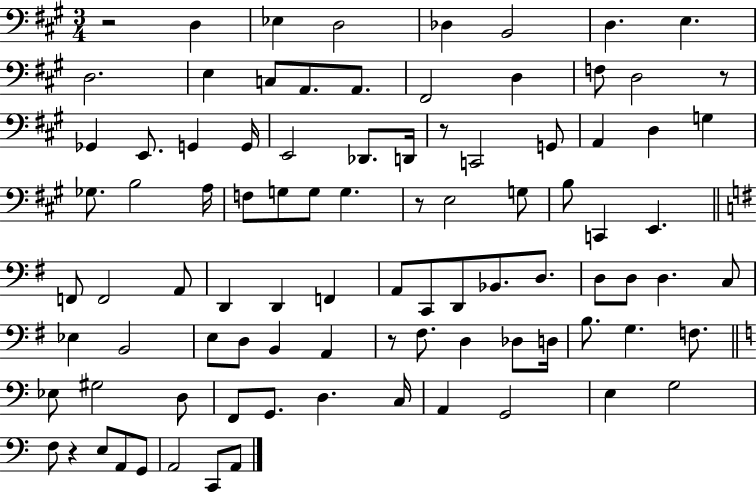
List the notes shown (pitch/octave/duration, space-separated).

R/h D3/q Eb3/q D3/h Db3/q B2/h D3/q. E3/q. D3/h. E3/q C3/e A2/e. A2/e. F#2/h D3/q F3/e D3/h R/e Gb2/q E2/e. G2/q G2/s E2/h Db2/e. D2/s R/e C2/h G2/e A2/q D3/q G3/q Gb3/e. B3/h A3/s F3/e G3/e G3/e G3/q. R/e E3/h G3/e B3/e C2/q E2/q. F2/e F2/h A2/e D2/q D2/q F2/q A2/e C2/e D2/e Bb2/e. D3/e. D3/e D3/e D3/q. C3/e Eb3/q B2/h E3/e D3/e B2/q A2/q R/e F#3/e. D3/q Db3/e D3/s B3/e. G3/q. F3/e. Eb3/e G#3/h D3/e F2/e G2/e. D3/q. C3/s A2/q G2/h E3/q G3/h F3/e R/q E3/e A2/e G2/e A2/h C2/e A2/e